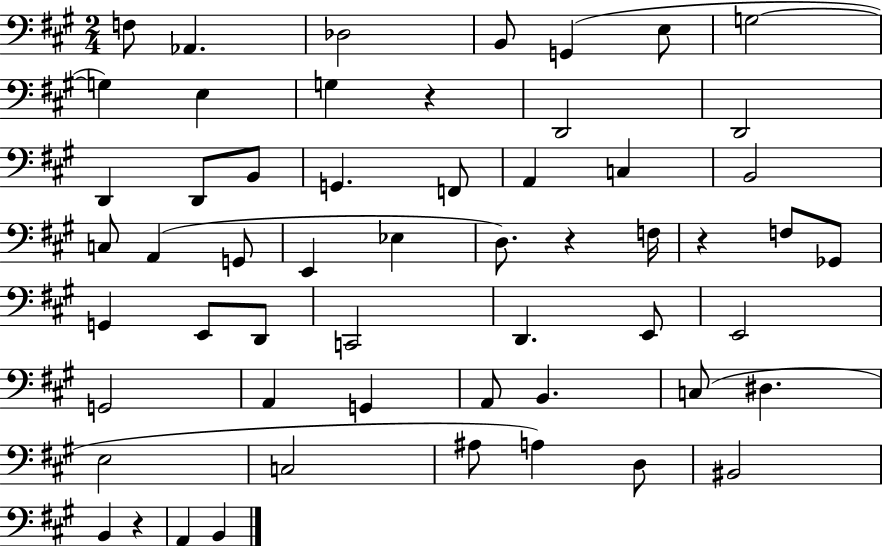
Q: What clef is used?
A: bass